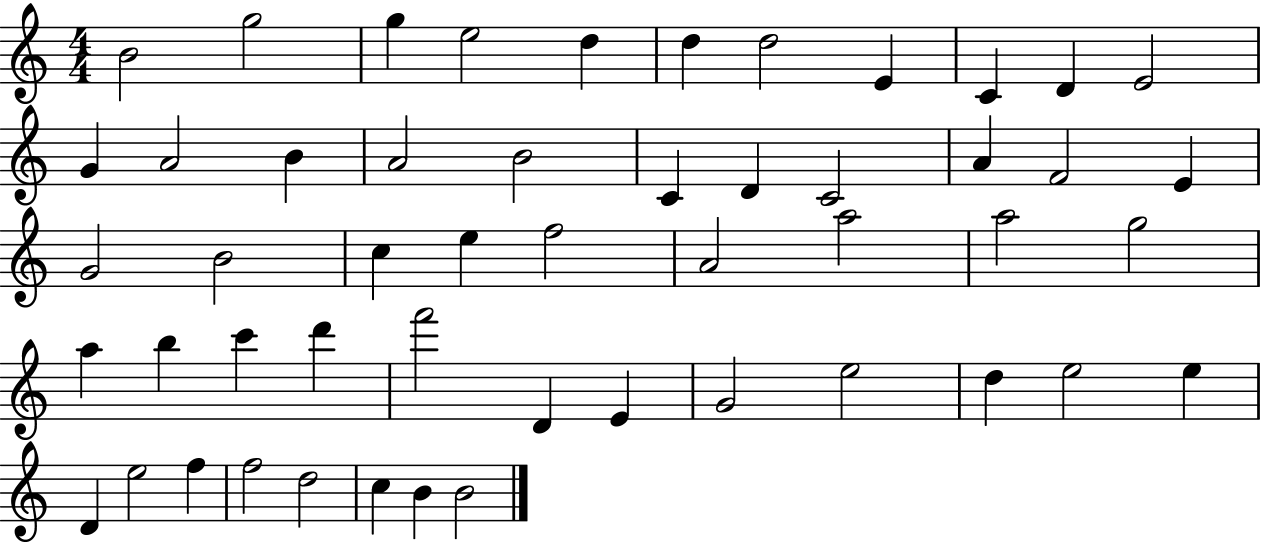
B4/h G5/h G5/q E5/h D5/q D5/q D5/h E4/q C4/q D4/q E4/h G4/q A4/h B4/q A4/h B4/h C4/q D4/q C4/h A4/q F4/h E4/q G4/h B4/h C5/q E5/q F5/h A4/h A5/h A5/h G5/h A5/q B5/q C6/q D6/q F6/h D4/q E4/q G4/h E5/h D5/q E5/h E5/q D4/q E5/h F5/q F5/h D5/h C5/q B4/q B4/h